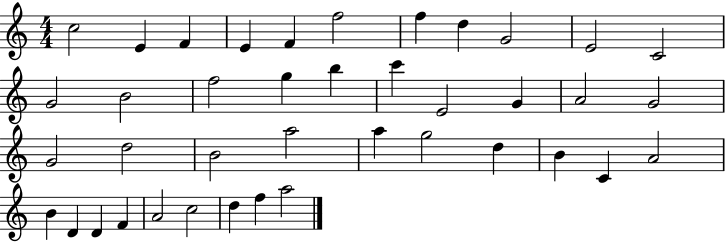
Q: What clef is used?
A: treble